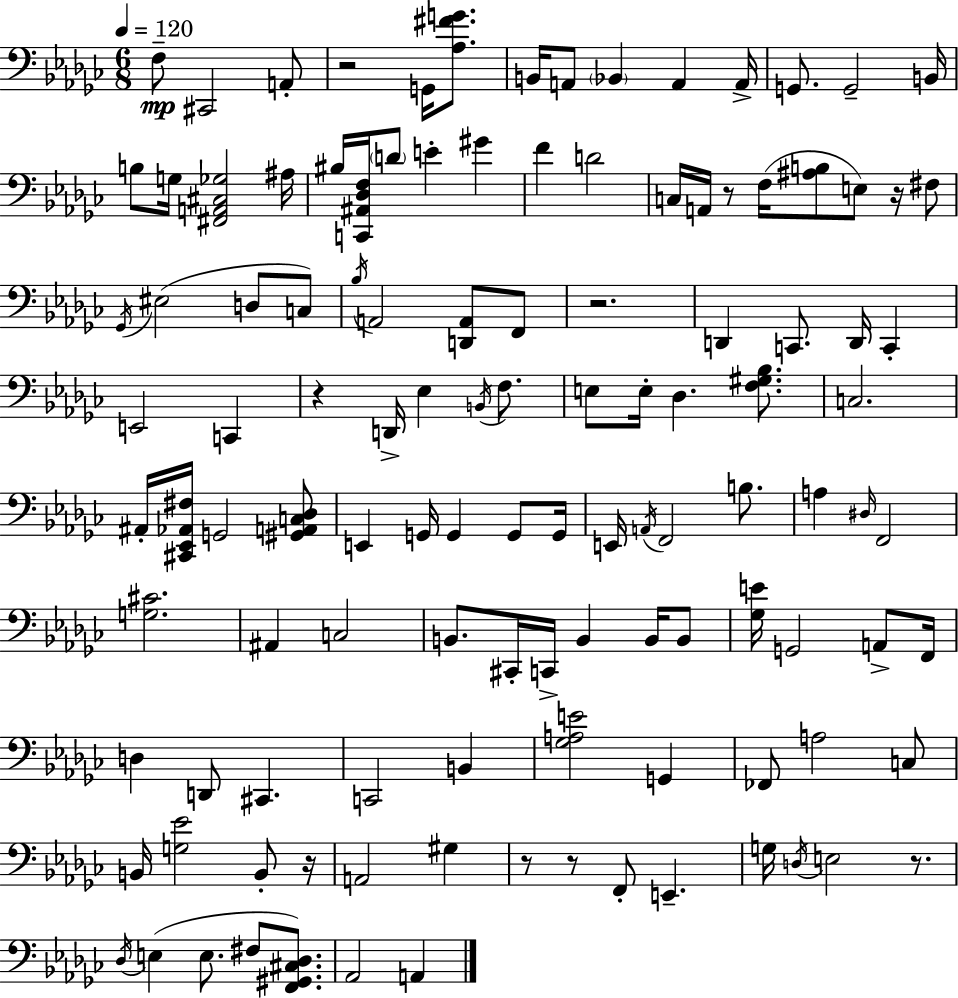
{
  \clef bass
  \numericTimeSignature
  \time 6/8
  \key ees \minor
  \tempo 4 = 120
  f8--\mp cis,2 a,8-. | r2 g,16 <aes fis' g'>8. | b,16 a,8 \parenthesize bes,4 a,4 a,16-> | g,8. g,2-- b,16 | \break b8 g16 <fis, a, cis ges>2 ais16 | bis16 <c, ais, des f>16 \parenthesize d'8 e'4-. gis'4 | f'4 d'2 | c16 a,16 r8 f16( <ais b>8 e8) r16 fis8 | \break \acciaccatura { ges,16 } eis2( d8 c8) | \acciaccatura { bes16 } a,2 <d, a,>8 f,8 | r2. | d,4 c,8. d,16 c,4-. | \break e,2 c,4 | r4 d,16-> ees4 \acciaccatura { b,16 } f8. | e8 e16-. des4. <f gis bes>8. | c2. | \break ais,16-. <cis, ees, aes, fis>16 g,2 <gis, a, c des>8 | e,4 g,16 g,4 g,8 g,16 | e,16 \acciaccatura { a,16 } f,2 b8. | a4 \grace { dis16 } f,2 | \break <g cis'>2. | ais,4 c2 | b,8. cis,16-. c,16-> b,4 b,16 b,8 | <ges e'>16 g,2 a,8-> f,16 | \break d4 d,8 cis,4. | c,2 b,4 | <ges a e'>2 g,4 | fes,8 a2 c8 | \break b,16 <g ees'>2 b,8-. r16 | a,2 gis4 | r8 r8 f,8-. e,4.-- | g16 \acciaccatura { d16 } e2 r8. | \break \acciaccatura { des16 } e4( e8. fis8 <f, gis, cis des>8.) | aes,2 a,4 | \bar "|."
}